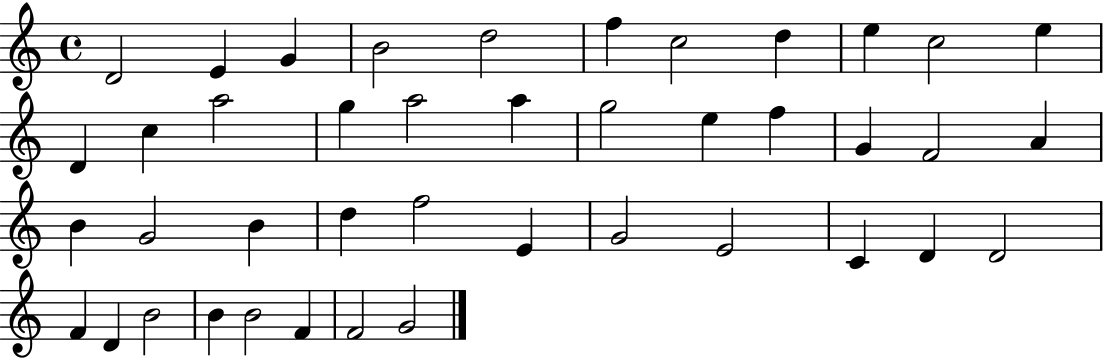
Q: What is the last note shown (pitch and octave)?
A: G4